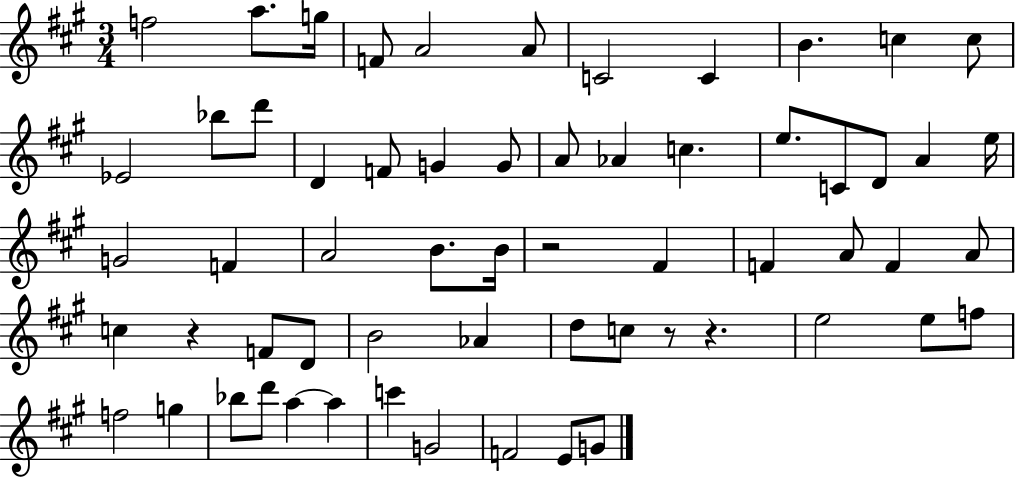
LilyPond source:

{
  \clef treble
  \numericTimeSignature
  \time 3/4
  \key a \major
  f''2 a''8. g''16 | f'8 a'2 a'8 | c'2 c'4 | b'4. c''4 c''8 | \break ees'2 bes''8 d'''8 | d'4 f'8 g'4 g'8 | a'8 aes'4 c''4. | e''8. c'8 d'8 a'4 e''16 | \break g'2 f'4 | a'2 b'8. b'16 | r2 fis'4 | f'4 a'8 f'4 a'8 | \break c''4 r4 f'8 d'8 | b'2 aes'4 | d''8 c''8 r8 r4. | e''2 e''8 f''8 | \break f''2 g''4 | bes''8 d'''8 a''4~ a''4 | c'''4 g'2 | f'2 e'8 g'8 | \break \bar "|."
}